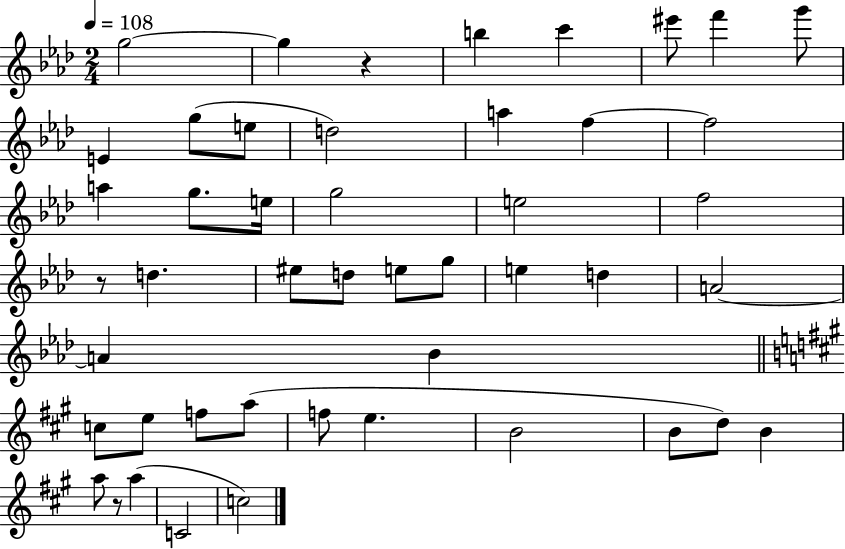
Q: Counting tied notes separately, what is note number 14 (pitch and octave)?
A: F5